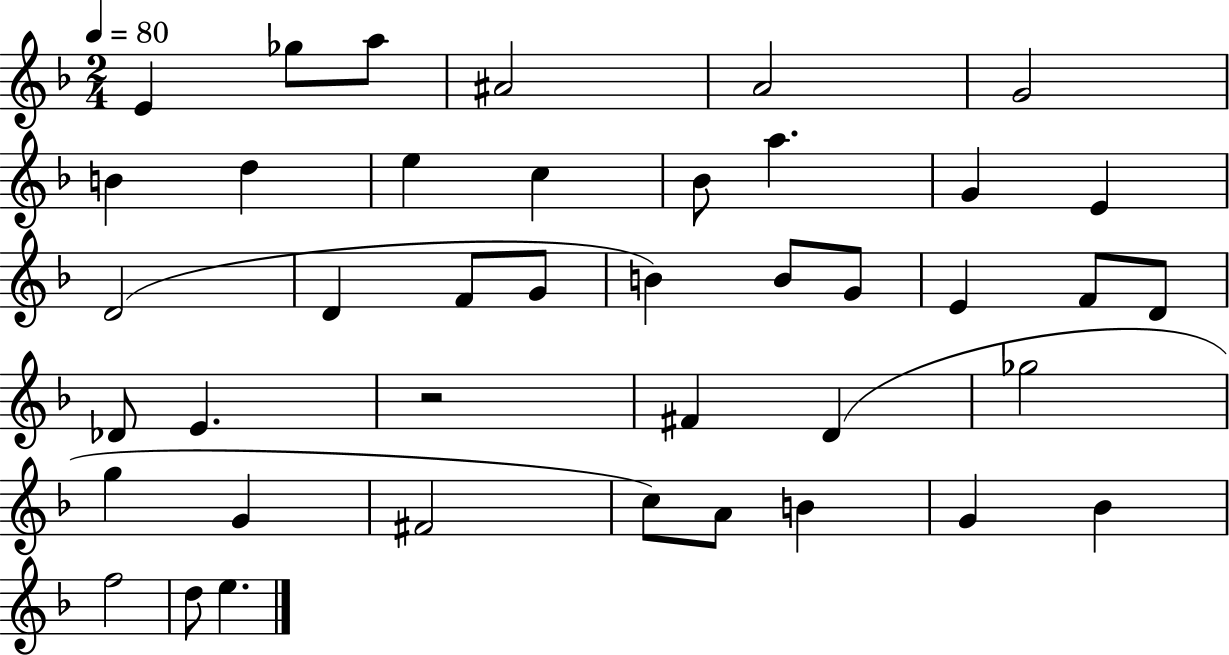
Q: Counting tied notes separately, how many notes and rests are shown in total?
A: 41